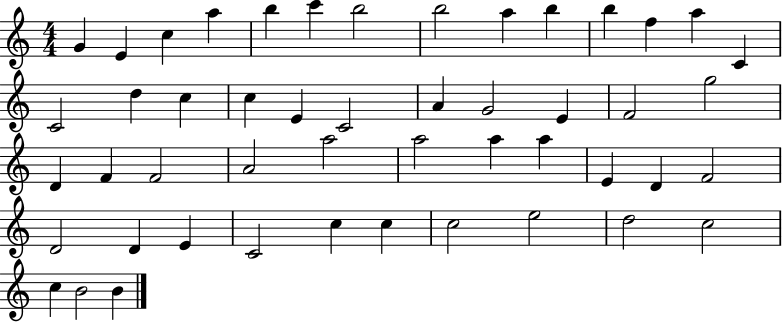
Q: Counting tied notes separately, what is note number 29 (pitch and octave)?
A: A4